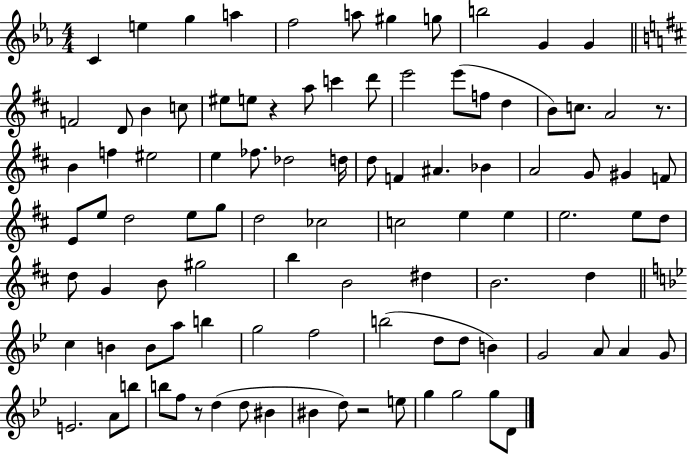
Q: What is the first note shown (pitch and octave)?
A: C4